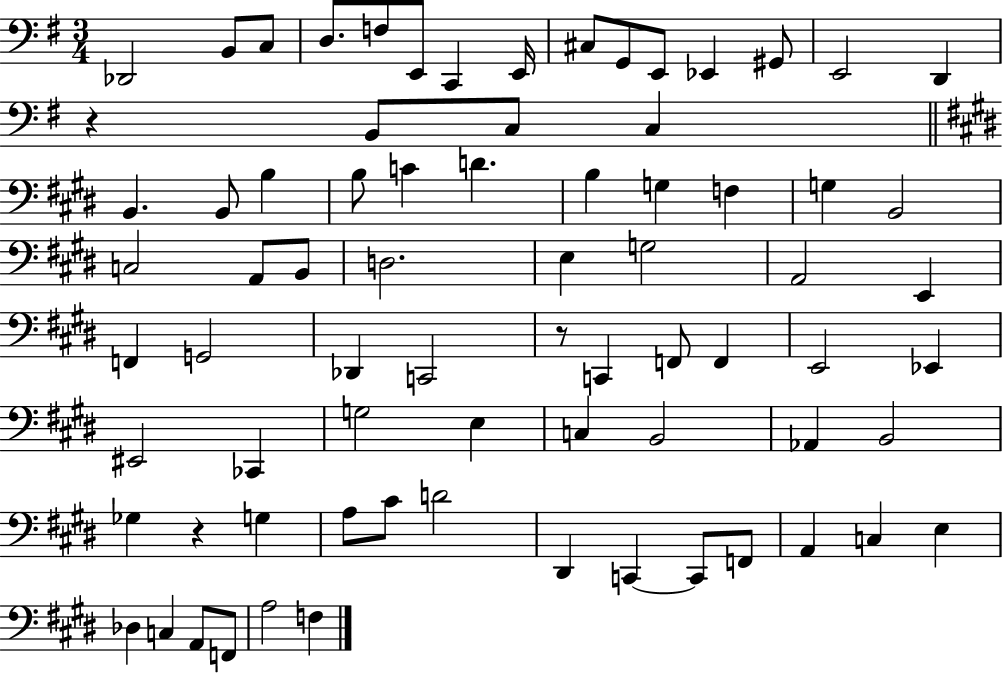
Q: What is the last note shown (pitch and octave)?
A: F3